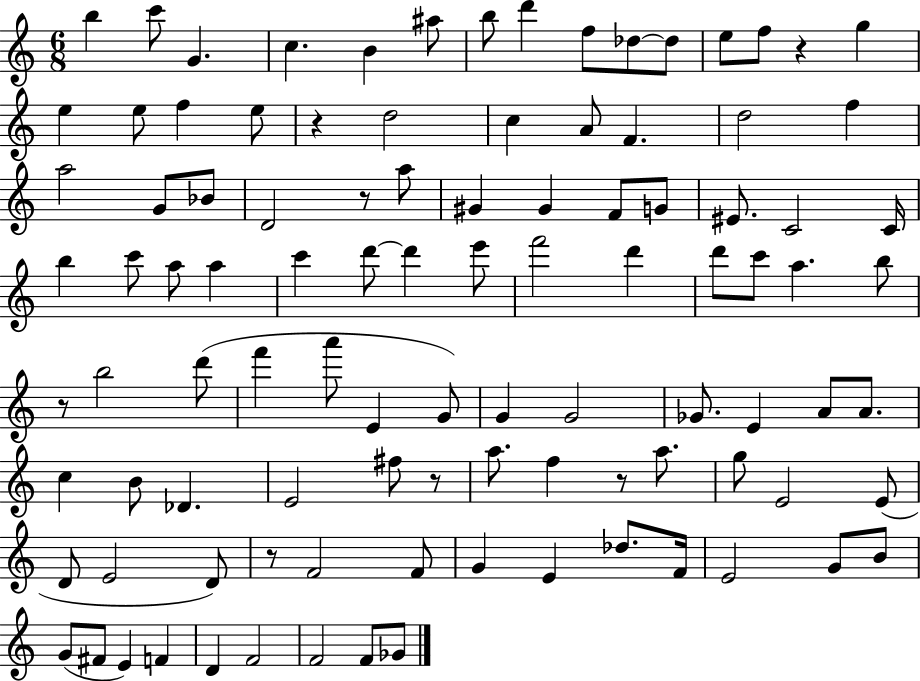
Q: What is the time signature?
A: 6/8